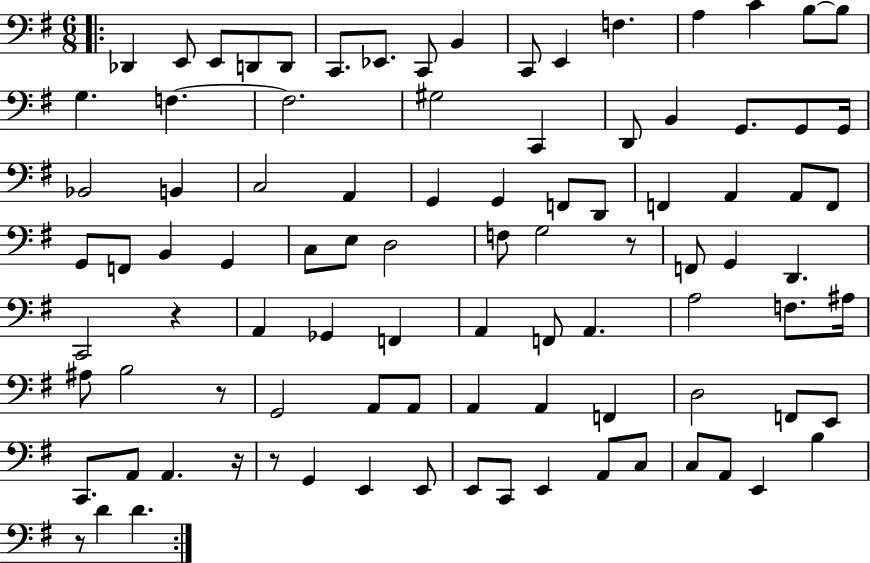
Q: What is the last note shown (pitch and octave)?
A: D4